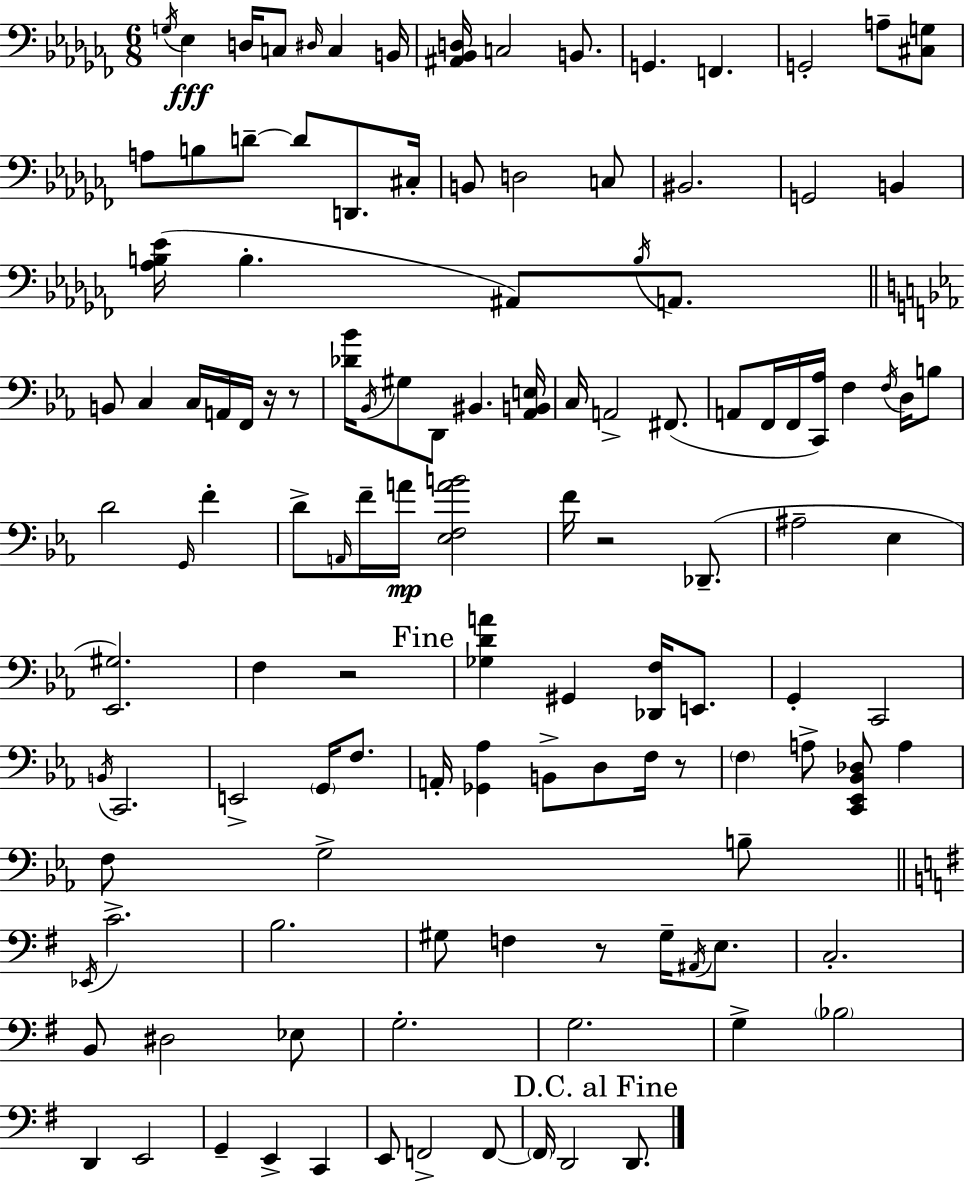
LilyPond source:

{
  \clef bass
  \numericTimeSignature
  \time 6/8
  \key aes \minor
  \acciaccatura { g16 }\fff ees4 d16 c8 \grace { dis16 } c4 b,16 | <ais, bes, d>16 c2 b,8. | g,4. f,4. | g,2-. a8-- <cis g>8 | \break a8 b8 d'8--~ d'8 d,8. cis16-. | b,8 d2 c8 | bis,2. | g,2 b,4 | \break <aes b ees'>16( b4.-. ais,8) \acciaccatura { b16 } a,8. | \bar "||" \break \key c \minor b,8 c4 c16 a,16 f,16 r16 r8 | <des' bes'>16 \acciaccatura { bes,16 } gis8 d,8 bis,4. <aes, b, e>16 | c16 a,2-> fis,8.( | a,8 f,16 f,16 <c, aes>16) f4 \acciaccatura { f16 } d16 b8 | \break d'2 \grace { g,16 } f'4-. | d'8-> \grace { a,16 } f'16-- a'16\mp <ees f a' b'>2 | f'16 r2 des,8.--( | ais2-- ees4 | \break <ees, gis>2.) | f4 r2 | \once \override Score.RehearsalMark.break-visibility = #begin-of-line-invisible \once \override Score.RehearsalMark.self-alignment-X = #RIGHT \mark "Fine" <ges d' a'>4 gis,4 <des, f>16 e,8. | g,4-. c,2 | \break \acciaccatura { b,16 } c,2. | e,2-> \parenthesize g,16 f8. | a,16-. <ges, aes>4 b,8-> d8 f16 r8 | \parenthesize f4 a8-> <c, ees, bes, des>8 a4 | \break f8 g2-> b8-- | \bar "||" \break \key g \major \acciaccatura { ees,16 } c'2.-> | b2. | gis8 f4 r8 gis16-- \acciaccatura { ais,16 } e8. | c2.-. | \break b,8 dis2 ees8 | g2.-. | g2. | g4-> \parenthesize bes2 | \break d,4 e,2 | g,4-- e,4-> c,4 | e,8 f,2-> f,8~ | \parenthesize f,16 d,2 d,8. | \break \once \override Score.RehearsalMark.break-visibility = #begin-of-line-invisible \once \override Score.RehearsalMark.self-alignment-X = #RIGHT \mark "D.C. al Fine" \bar "|."
}